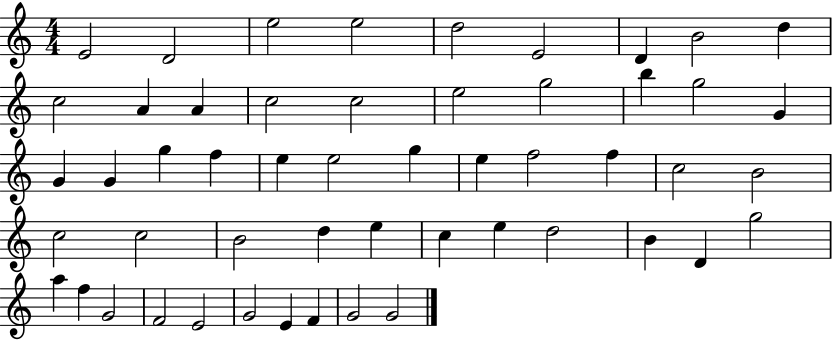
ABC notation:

X:1
T:
M:4/4
L:1/8
K:C
E4 D4 | e4 e4 | d4 E4 | D2 B4 d2 |
c4 A2 A2 | c4 c4 | e4 g4 | b2 g4 G2 |
G2 G2 g2 f2 | e2 e4 g2 | e2 f4 f2 | c4 B4 |
c4 c4 | B4 d2 e2 | c2 e2 d4 | B2 D2 g4 |
a2 f2 G4 | F4 E4 | G4 E2 F2 | G4 G4 |]